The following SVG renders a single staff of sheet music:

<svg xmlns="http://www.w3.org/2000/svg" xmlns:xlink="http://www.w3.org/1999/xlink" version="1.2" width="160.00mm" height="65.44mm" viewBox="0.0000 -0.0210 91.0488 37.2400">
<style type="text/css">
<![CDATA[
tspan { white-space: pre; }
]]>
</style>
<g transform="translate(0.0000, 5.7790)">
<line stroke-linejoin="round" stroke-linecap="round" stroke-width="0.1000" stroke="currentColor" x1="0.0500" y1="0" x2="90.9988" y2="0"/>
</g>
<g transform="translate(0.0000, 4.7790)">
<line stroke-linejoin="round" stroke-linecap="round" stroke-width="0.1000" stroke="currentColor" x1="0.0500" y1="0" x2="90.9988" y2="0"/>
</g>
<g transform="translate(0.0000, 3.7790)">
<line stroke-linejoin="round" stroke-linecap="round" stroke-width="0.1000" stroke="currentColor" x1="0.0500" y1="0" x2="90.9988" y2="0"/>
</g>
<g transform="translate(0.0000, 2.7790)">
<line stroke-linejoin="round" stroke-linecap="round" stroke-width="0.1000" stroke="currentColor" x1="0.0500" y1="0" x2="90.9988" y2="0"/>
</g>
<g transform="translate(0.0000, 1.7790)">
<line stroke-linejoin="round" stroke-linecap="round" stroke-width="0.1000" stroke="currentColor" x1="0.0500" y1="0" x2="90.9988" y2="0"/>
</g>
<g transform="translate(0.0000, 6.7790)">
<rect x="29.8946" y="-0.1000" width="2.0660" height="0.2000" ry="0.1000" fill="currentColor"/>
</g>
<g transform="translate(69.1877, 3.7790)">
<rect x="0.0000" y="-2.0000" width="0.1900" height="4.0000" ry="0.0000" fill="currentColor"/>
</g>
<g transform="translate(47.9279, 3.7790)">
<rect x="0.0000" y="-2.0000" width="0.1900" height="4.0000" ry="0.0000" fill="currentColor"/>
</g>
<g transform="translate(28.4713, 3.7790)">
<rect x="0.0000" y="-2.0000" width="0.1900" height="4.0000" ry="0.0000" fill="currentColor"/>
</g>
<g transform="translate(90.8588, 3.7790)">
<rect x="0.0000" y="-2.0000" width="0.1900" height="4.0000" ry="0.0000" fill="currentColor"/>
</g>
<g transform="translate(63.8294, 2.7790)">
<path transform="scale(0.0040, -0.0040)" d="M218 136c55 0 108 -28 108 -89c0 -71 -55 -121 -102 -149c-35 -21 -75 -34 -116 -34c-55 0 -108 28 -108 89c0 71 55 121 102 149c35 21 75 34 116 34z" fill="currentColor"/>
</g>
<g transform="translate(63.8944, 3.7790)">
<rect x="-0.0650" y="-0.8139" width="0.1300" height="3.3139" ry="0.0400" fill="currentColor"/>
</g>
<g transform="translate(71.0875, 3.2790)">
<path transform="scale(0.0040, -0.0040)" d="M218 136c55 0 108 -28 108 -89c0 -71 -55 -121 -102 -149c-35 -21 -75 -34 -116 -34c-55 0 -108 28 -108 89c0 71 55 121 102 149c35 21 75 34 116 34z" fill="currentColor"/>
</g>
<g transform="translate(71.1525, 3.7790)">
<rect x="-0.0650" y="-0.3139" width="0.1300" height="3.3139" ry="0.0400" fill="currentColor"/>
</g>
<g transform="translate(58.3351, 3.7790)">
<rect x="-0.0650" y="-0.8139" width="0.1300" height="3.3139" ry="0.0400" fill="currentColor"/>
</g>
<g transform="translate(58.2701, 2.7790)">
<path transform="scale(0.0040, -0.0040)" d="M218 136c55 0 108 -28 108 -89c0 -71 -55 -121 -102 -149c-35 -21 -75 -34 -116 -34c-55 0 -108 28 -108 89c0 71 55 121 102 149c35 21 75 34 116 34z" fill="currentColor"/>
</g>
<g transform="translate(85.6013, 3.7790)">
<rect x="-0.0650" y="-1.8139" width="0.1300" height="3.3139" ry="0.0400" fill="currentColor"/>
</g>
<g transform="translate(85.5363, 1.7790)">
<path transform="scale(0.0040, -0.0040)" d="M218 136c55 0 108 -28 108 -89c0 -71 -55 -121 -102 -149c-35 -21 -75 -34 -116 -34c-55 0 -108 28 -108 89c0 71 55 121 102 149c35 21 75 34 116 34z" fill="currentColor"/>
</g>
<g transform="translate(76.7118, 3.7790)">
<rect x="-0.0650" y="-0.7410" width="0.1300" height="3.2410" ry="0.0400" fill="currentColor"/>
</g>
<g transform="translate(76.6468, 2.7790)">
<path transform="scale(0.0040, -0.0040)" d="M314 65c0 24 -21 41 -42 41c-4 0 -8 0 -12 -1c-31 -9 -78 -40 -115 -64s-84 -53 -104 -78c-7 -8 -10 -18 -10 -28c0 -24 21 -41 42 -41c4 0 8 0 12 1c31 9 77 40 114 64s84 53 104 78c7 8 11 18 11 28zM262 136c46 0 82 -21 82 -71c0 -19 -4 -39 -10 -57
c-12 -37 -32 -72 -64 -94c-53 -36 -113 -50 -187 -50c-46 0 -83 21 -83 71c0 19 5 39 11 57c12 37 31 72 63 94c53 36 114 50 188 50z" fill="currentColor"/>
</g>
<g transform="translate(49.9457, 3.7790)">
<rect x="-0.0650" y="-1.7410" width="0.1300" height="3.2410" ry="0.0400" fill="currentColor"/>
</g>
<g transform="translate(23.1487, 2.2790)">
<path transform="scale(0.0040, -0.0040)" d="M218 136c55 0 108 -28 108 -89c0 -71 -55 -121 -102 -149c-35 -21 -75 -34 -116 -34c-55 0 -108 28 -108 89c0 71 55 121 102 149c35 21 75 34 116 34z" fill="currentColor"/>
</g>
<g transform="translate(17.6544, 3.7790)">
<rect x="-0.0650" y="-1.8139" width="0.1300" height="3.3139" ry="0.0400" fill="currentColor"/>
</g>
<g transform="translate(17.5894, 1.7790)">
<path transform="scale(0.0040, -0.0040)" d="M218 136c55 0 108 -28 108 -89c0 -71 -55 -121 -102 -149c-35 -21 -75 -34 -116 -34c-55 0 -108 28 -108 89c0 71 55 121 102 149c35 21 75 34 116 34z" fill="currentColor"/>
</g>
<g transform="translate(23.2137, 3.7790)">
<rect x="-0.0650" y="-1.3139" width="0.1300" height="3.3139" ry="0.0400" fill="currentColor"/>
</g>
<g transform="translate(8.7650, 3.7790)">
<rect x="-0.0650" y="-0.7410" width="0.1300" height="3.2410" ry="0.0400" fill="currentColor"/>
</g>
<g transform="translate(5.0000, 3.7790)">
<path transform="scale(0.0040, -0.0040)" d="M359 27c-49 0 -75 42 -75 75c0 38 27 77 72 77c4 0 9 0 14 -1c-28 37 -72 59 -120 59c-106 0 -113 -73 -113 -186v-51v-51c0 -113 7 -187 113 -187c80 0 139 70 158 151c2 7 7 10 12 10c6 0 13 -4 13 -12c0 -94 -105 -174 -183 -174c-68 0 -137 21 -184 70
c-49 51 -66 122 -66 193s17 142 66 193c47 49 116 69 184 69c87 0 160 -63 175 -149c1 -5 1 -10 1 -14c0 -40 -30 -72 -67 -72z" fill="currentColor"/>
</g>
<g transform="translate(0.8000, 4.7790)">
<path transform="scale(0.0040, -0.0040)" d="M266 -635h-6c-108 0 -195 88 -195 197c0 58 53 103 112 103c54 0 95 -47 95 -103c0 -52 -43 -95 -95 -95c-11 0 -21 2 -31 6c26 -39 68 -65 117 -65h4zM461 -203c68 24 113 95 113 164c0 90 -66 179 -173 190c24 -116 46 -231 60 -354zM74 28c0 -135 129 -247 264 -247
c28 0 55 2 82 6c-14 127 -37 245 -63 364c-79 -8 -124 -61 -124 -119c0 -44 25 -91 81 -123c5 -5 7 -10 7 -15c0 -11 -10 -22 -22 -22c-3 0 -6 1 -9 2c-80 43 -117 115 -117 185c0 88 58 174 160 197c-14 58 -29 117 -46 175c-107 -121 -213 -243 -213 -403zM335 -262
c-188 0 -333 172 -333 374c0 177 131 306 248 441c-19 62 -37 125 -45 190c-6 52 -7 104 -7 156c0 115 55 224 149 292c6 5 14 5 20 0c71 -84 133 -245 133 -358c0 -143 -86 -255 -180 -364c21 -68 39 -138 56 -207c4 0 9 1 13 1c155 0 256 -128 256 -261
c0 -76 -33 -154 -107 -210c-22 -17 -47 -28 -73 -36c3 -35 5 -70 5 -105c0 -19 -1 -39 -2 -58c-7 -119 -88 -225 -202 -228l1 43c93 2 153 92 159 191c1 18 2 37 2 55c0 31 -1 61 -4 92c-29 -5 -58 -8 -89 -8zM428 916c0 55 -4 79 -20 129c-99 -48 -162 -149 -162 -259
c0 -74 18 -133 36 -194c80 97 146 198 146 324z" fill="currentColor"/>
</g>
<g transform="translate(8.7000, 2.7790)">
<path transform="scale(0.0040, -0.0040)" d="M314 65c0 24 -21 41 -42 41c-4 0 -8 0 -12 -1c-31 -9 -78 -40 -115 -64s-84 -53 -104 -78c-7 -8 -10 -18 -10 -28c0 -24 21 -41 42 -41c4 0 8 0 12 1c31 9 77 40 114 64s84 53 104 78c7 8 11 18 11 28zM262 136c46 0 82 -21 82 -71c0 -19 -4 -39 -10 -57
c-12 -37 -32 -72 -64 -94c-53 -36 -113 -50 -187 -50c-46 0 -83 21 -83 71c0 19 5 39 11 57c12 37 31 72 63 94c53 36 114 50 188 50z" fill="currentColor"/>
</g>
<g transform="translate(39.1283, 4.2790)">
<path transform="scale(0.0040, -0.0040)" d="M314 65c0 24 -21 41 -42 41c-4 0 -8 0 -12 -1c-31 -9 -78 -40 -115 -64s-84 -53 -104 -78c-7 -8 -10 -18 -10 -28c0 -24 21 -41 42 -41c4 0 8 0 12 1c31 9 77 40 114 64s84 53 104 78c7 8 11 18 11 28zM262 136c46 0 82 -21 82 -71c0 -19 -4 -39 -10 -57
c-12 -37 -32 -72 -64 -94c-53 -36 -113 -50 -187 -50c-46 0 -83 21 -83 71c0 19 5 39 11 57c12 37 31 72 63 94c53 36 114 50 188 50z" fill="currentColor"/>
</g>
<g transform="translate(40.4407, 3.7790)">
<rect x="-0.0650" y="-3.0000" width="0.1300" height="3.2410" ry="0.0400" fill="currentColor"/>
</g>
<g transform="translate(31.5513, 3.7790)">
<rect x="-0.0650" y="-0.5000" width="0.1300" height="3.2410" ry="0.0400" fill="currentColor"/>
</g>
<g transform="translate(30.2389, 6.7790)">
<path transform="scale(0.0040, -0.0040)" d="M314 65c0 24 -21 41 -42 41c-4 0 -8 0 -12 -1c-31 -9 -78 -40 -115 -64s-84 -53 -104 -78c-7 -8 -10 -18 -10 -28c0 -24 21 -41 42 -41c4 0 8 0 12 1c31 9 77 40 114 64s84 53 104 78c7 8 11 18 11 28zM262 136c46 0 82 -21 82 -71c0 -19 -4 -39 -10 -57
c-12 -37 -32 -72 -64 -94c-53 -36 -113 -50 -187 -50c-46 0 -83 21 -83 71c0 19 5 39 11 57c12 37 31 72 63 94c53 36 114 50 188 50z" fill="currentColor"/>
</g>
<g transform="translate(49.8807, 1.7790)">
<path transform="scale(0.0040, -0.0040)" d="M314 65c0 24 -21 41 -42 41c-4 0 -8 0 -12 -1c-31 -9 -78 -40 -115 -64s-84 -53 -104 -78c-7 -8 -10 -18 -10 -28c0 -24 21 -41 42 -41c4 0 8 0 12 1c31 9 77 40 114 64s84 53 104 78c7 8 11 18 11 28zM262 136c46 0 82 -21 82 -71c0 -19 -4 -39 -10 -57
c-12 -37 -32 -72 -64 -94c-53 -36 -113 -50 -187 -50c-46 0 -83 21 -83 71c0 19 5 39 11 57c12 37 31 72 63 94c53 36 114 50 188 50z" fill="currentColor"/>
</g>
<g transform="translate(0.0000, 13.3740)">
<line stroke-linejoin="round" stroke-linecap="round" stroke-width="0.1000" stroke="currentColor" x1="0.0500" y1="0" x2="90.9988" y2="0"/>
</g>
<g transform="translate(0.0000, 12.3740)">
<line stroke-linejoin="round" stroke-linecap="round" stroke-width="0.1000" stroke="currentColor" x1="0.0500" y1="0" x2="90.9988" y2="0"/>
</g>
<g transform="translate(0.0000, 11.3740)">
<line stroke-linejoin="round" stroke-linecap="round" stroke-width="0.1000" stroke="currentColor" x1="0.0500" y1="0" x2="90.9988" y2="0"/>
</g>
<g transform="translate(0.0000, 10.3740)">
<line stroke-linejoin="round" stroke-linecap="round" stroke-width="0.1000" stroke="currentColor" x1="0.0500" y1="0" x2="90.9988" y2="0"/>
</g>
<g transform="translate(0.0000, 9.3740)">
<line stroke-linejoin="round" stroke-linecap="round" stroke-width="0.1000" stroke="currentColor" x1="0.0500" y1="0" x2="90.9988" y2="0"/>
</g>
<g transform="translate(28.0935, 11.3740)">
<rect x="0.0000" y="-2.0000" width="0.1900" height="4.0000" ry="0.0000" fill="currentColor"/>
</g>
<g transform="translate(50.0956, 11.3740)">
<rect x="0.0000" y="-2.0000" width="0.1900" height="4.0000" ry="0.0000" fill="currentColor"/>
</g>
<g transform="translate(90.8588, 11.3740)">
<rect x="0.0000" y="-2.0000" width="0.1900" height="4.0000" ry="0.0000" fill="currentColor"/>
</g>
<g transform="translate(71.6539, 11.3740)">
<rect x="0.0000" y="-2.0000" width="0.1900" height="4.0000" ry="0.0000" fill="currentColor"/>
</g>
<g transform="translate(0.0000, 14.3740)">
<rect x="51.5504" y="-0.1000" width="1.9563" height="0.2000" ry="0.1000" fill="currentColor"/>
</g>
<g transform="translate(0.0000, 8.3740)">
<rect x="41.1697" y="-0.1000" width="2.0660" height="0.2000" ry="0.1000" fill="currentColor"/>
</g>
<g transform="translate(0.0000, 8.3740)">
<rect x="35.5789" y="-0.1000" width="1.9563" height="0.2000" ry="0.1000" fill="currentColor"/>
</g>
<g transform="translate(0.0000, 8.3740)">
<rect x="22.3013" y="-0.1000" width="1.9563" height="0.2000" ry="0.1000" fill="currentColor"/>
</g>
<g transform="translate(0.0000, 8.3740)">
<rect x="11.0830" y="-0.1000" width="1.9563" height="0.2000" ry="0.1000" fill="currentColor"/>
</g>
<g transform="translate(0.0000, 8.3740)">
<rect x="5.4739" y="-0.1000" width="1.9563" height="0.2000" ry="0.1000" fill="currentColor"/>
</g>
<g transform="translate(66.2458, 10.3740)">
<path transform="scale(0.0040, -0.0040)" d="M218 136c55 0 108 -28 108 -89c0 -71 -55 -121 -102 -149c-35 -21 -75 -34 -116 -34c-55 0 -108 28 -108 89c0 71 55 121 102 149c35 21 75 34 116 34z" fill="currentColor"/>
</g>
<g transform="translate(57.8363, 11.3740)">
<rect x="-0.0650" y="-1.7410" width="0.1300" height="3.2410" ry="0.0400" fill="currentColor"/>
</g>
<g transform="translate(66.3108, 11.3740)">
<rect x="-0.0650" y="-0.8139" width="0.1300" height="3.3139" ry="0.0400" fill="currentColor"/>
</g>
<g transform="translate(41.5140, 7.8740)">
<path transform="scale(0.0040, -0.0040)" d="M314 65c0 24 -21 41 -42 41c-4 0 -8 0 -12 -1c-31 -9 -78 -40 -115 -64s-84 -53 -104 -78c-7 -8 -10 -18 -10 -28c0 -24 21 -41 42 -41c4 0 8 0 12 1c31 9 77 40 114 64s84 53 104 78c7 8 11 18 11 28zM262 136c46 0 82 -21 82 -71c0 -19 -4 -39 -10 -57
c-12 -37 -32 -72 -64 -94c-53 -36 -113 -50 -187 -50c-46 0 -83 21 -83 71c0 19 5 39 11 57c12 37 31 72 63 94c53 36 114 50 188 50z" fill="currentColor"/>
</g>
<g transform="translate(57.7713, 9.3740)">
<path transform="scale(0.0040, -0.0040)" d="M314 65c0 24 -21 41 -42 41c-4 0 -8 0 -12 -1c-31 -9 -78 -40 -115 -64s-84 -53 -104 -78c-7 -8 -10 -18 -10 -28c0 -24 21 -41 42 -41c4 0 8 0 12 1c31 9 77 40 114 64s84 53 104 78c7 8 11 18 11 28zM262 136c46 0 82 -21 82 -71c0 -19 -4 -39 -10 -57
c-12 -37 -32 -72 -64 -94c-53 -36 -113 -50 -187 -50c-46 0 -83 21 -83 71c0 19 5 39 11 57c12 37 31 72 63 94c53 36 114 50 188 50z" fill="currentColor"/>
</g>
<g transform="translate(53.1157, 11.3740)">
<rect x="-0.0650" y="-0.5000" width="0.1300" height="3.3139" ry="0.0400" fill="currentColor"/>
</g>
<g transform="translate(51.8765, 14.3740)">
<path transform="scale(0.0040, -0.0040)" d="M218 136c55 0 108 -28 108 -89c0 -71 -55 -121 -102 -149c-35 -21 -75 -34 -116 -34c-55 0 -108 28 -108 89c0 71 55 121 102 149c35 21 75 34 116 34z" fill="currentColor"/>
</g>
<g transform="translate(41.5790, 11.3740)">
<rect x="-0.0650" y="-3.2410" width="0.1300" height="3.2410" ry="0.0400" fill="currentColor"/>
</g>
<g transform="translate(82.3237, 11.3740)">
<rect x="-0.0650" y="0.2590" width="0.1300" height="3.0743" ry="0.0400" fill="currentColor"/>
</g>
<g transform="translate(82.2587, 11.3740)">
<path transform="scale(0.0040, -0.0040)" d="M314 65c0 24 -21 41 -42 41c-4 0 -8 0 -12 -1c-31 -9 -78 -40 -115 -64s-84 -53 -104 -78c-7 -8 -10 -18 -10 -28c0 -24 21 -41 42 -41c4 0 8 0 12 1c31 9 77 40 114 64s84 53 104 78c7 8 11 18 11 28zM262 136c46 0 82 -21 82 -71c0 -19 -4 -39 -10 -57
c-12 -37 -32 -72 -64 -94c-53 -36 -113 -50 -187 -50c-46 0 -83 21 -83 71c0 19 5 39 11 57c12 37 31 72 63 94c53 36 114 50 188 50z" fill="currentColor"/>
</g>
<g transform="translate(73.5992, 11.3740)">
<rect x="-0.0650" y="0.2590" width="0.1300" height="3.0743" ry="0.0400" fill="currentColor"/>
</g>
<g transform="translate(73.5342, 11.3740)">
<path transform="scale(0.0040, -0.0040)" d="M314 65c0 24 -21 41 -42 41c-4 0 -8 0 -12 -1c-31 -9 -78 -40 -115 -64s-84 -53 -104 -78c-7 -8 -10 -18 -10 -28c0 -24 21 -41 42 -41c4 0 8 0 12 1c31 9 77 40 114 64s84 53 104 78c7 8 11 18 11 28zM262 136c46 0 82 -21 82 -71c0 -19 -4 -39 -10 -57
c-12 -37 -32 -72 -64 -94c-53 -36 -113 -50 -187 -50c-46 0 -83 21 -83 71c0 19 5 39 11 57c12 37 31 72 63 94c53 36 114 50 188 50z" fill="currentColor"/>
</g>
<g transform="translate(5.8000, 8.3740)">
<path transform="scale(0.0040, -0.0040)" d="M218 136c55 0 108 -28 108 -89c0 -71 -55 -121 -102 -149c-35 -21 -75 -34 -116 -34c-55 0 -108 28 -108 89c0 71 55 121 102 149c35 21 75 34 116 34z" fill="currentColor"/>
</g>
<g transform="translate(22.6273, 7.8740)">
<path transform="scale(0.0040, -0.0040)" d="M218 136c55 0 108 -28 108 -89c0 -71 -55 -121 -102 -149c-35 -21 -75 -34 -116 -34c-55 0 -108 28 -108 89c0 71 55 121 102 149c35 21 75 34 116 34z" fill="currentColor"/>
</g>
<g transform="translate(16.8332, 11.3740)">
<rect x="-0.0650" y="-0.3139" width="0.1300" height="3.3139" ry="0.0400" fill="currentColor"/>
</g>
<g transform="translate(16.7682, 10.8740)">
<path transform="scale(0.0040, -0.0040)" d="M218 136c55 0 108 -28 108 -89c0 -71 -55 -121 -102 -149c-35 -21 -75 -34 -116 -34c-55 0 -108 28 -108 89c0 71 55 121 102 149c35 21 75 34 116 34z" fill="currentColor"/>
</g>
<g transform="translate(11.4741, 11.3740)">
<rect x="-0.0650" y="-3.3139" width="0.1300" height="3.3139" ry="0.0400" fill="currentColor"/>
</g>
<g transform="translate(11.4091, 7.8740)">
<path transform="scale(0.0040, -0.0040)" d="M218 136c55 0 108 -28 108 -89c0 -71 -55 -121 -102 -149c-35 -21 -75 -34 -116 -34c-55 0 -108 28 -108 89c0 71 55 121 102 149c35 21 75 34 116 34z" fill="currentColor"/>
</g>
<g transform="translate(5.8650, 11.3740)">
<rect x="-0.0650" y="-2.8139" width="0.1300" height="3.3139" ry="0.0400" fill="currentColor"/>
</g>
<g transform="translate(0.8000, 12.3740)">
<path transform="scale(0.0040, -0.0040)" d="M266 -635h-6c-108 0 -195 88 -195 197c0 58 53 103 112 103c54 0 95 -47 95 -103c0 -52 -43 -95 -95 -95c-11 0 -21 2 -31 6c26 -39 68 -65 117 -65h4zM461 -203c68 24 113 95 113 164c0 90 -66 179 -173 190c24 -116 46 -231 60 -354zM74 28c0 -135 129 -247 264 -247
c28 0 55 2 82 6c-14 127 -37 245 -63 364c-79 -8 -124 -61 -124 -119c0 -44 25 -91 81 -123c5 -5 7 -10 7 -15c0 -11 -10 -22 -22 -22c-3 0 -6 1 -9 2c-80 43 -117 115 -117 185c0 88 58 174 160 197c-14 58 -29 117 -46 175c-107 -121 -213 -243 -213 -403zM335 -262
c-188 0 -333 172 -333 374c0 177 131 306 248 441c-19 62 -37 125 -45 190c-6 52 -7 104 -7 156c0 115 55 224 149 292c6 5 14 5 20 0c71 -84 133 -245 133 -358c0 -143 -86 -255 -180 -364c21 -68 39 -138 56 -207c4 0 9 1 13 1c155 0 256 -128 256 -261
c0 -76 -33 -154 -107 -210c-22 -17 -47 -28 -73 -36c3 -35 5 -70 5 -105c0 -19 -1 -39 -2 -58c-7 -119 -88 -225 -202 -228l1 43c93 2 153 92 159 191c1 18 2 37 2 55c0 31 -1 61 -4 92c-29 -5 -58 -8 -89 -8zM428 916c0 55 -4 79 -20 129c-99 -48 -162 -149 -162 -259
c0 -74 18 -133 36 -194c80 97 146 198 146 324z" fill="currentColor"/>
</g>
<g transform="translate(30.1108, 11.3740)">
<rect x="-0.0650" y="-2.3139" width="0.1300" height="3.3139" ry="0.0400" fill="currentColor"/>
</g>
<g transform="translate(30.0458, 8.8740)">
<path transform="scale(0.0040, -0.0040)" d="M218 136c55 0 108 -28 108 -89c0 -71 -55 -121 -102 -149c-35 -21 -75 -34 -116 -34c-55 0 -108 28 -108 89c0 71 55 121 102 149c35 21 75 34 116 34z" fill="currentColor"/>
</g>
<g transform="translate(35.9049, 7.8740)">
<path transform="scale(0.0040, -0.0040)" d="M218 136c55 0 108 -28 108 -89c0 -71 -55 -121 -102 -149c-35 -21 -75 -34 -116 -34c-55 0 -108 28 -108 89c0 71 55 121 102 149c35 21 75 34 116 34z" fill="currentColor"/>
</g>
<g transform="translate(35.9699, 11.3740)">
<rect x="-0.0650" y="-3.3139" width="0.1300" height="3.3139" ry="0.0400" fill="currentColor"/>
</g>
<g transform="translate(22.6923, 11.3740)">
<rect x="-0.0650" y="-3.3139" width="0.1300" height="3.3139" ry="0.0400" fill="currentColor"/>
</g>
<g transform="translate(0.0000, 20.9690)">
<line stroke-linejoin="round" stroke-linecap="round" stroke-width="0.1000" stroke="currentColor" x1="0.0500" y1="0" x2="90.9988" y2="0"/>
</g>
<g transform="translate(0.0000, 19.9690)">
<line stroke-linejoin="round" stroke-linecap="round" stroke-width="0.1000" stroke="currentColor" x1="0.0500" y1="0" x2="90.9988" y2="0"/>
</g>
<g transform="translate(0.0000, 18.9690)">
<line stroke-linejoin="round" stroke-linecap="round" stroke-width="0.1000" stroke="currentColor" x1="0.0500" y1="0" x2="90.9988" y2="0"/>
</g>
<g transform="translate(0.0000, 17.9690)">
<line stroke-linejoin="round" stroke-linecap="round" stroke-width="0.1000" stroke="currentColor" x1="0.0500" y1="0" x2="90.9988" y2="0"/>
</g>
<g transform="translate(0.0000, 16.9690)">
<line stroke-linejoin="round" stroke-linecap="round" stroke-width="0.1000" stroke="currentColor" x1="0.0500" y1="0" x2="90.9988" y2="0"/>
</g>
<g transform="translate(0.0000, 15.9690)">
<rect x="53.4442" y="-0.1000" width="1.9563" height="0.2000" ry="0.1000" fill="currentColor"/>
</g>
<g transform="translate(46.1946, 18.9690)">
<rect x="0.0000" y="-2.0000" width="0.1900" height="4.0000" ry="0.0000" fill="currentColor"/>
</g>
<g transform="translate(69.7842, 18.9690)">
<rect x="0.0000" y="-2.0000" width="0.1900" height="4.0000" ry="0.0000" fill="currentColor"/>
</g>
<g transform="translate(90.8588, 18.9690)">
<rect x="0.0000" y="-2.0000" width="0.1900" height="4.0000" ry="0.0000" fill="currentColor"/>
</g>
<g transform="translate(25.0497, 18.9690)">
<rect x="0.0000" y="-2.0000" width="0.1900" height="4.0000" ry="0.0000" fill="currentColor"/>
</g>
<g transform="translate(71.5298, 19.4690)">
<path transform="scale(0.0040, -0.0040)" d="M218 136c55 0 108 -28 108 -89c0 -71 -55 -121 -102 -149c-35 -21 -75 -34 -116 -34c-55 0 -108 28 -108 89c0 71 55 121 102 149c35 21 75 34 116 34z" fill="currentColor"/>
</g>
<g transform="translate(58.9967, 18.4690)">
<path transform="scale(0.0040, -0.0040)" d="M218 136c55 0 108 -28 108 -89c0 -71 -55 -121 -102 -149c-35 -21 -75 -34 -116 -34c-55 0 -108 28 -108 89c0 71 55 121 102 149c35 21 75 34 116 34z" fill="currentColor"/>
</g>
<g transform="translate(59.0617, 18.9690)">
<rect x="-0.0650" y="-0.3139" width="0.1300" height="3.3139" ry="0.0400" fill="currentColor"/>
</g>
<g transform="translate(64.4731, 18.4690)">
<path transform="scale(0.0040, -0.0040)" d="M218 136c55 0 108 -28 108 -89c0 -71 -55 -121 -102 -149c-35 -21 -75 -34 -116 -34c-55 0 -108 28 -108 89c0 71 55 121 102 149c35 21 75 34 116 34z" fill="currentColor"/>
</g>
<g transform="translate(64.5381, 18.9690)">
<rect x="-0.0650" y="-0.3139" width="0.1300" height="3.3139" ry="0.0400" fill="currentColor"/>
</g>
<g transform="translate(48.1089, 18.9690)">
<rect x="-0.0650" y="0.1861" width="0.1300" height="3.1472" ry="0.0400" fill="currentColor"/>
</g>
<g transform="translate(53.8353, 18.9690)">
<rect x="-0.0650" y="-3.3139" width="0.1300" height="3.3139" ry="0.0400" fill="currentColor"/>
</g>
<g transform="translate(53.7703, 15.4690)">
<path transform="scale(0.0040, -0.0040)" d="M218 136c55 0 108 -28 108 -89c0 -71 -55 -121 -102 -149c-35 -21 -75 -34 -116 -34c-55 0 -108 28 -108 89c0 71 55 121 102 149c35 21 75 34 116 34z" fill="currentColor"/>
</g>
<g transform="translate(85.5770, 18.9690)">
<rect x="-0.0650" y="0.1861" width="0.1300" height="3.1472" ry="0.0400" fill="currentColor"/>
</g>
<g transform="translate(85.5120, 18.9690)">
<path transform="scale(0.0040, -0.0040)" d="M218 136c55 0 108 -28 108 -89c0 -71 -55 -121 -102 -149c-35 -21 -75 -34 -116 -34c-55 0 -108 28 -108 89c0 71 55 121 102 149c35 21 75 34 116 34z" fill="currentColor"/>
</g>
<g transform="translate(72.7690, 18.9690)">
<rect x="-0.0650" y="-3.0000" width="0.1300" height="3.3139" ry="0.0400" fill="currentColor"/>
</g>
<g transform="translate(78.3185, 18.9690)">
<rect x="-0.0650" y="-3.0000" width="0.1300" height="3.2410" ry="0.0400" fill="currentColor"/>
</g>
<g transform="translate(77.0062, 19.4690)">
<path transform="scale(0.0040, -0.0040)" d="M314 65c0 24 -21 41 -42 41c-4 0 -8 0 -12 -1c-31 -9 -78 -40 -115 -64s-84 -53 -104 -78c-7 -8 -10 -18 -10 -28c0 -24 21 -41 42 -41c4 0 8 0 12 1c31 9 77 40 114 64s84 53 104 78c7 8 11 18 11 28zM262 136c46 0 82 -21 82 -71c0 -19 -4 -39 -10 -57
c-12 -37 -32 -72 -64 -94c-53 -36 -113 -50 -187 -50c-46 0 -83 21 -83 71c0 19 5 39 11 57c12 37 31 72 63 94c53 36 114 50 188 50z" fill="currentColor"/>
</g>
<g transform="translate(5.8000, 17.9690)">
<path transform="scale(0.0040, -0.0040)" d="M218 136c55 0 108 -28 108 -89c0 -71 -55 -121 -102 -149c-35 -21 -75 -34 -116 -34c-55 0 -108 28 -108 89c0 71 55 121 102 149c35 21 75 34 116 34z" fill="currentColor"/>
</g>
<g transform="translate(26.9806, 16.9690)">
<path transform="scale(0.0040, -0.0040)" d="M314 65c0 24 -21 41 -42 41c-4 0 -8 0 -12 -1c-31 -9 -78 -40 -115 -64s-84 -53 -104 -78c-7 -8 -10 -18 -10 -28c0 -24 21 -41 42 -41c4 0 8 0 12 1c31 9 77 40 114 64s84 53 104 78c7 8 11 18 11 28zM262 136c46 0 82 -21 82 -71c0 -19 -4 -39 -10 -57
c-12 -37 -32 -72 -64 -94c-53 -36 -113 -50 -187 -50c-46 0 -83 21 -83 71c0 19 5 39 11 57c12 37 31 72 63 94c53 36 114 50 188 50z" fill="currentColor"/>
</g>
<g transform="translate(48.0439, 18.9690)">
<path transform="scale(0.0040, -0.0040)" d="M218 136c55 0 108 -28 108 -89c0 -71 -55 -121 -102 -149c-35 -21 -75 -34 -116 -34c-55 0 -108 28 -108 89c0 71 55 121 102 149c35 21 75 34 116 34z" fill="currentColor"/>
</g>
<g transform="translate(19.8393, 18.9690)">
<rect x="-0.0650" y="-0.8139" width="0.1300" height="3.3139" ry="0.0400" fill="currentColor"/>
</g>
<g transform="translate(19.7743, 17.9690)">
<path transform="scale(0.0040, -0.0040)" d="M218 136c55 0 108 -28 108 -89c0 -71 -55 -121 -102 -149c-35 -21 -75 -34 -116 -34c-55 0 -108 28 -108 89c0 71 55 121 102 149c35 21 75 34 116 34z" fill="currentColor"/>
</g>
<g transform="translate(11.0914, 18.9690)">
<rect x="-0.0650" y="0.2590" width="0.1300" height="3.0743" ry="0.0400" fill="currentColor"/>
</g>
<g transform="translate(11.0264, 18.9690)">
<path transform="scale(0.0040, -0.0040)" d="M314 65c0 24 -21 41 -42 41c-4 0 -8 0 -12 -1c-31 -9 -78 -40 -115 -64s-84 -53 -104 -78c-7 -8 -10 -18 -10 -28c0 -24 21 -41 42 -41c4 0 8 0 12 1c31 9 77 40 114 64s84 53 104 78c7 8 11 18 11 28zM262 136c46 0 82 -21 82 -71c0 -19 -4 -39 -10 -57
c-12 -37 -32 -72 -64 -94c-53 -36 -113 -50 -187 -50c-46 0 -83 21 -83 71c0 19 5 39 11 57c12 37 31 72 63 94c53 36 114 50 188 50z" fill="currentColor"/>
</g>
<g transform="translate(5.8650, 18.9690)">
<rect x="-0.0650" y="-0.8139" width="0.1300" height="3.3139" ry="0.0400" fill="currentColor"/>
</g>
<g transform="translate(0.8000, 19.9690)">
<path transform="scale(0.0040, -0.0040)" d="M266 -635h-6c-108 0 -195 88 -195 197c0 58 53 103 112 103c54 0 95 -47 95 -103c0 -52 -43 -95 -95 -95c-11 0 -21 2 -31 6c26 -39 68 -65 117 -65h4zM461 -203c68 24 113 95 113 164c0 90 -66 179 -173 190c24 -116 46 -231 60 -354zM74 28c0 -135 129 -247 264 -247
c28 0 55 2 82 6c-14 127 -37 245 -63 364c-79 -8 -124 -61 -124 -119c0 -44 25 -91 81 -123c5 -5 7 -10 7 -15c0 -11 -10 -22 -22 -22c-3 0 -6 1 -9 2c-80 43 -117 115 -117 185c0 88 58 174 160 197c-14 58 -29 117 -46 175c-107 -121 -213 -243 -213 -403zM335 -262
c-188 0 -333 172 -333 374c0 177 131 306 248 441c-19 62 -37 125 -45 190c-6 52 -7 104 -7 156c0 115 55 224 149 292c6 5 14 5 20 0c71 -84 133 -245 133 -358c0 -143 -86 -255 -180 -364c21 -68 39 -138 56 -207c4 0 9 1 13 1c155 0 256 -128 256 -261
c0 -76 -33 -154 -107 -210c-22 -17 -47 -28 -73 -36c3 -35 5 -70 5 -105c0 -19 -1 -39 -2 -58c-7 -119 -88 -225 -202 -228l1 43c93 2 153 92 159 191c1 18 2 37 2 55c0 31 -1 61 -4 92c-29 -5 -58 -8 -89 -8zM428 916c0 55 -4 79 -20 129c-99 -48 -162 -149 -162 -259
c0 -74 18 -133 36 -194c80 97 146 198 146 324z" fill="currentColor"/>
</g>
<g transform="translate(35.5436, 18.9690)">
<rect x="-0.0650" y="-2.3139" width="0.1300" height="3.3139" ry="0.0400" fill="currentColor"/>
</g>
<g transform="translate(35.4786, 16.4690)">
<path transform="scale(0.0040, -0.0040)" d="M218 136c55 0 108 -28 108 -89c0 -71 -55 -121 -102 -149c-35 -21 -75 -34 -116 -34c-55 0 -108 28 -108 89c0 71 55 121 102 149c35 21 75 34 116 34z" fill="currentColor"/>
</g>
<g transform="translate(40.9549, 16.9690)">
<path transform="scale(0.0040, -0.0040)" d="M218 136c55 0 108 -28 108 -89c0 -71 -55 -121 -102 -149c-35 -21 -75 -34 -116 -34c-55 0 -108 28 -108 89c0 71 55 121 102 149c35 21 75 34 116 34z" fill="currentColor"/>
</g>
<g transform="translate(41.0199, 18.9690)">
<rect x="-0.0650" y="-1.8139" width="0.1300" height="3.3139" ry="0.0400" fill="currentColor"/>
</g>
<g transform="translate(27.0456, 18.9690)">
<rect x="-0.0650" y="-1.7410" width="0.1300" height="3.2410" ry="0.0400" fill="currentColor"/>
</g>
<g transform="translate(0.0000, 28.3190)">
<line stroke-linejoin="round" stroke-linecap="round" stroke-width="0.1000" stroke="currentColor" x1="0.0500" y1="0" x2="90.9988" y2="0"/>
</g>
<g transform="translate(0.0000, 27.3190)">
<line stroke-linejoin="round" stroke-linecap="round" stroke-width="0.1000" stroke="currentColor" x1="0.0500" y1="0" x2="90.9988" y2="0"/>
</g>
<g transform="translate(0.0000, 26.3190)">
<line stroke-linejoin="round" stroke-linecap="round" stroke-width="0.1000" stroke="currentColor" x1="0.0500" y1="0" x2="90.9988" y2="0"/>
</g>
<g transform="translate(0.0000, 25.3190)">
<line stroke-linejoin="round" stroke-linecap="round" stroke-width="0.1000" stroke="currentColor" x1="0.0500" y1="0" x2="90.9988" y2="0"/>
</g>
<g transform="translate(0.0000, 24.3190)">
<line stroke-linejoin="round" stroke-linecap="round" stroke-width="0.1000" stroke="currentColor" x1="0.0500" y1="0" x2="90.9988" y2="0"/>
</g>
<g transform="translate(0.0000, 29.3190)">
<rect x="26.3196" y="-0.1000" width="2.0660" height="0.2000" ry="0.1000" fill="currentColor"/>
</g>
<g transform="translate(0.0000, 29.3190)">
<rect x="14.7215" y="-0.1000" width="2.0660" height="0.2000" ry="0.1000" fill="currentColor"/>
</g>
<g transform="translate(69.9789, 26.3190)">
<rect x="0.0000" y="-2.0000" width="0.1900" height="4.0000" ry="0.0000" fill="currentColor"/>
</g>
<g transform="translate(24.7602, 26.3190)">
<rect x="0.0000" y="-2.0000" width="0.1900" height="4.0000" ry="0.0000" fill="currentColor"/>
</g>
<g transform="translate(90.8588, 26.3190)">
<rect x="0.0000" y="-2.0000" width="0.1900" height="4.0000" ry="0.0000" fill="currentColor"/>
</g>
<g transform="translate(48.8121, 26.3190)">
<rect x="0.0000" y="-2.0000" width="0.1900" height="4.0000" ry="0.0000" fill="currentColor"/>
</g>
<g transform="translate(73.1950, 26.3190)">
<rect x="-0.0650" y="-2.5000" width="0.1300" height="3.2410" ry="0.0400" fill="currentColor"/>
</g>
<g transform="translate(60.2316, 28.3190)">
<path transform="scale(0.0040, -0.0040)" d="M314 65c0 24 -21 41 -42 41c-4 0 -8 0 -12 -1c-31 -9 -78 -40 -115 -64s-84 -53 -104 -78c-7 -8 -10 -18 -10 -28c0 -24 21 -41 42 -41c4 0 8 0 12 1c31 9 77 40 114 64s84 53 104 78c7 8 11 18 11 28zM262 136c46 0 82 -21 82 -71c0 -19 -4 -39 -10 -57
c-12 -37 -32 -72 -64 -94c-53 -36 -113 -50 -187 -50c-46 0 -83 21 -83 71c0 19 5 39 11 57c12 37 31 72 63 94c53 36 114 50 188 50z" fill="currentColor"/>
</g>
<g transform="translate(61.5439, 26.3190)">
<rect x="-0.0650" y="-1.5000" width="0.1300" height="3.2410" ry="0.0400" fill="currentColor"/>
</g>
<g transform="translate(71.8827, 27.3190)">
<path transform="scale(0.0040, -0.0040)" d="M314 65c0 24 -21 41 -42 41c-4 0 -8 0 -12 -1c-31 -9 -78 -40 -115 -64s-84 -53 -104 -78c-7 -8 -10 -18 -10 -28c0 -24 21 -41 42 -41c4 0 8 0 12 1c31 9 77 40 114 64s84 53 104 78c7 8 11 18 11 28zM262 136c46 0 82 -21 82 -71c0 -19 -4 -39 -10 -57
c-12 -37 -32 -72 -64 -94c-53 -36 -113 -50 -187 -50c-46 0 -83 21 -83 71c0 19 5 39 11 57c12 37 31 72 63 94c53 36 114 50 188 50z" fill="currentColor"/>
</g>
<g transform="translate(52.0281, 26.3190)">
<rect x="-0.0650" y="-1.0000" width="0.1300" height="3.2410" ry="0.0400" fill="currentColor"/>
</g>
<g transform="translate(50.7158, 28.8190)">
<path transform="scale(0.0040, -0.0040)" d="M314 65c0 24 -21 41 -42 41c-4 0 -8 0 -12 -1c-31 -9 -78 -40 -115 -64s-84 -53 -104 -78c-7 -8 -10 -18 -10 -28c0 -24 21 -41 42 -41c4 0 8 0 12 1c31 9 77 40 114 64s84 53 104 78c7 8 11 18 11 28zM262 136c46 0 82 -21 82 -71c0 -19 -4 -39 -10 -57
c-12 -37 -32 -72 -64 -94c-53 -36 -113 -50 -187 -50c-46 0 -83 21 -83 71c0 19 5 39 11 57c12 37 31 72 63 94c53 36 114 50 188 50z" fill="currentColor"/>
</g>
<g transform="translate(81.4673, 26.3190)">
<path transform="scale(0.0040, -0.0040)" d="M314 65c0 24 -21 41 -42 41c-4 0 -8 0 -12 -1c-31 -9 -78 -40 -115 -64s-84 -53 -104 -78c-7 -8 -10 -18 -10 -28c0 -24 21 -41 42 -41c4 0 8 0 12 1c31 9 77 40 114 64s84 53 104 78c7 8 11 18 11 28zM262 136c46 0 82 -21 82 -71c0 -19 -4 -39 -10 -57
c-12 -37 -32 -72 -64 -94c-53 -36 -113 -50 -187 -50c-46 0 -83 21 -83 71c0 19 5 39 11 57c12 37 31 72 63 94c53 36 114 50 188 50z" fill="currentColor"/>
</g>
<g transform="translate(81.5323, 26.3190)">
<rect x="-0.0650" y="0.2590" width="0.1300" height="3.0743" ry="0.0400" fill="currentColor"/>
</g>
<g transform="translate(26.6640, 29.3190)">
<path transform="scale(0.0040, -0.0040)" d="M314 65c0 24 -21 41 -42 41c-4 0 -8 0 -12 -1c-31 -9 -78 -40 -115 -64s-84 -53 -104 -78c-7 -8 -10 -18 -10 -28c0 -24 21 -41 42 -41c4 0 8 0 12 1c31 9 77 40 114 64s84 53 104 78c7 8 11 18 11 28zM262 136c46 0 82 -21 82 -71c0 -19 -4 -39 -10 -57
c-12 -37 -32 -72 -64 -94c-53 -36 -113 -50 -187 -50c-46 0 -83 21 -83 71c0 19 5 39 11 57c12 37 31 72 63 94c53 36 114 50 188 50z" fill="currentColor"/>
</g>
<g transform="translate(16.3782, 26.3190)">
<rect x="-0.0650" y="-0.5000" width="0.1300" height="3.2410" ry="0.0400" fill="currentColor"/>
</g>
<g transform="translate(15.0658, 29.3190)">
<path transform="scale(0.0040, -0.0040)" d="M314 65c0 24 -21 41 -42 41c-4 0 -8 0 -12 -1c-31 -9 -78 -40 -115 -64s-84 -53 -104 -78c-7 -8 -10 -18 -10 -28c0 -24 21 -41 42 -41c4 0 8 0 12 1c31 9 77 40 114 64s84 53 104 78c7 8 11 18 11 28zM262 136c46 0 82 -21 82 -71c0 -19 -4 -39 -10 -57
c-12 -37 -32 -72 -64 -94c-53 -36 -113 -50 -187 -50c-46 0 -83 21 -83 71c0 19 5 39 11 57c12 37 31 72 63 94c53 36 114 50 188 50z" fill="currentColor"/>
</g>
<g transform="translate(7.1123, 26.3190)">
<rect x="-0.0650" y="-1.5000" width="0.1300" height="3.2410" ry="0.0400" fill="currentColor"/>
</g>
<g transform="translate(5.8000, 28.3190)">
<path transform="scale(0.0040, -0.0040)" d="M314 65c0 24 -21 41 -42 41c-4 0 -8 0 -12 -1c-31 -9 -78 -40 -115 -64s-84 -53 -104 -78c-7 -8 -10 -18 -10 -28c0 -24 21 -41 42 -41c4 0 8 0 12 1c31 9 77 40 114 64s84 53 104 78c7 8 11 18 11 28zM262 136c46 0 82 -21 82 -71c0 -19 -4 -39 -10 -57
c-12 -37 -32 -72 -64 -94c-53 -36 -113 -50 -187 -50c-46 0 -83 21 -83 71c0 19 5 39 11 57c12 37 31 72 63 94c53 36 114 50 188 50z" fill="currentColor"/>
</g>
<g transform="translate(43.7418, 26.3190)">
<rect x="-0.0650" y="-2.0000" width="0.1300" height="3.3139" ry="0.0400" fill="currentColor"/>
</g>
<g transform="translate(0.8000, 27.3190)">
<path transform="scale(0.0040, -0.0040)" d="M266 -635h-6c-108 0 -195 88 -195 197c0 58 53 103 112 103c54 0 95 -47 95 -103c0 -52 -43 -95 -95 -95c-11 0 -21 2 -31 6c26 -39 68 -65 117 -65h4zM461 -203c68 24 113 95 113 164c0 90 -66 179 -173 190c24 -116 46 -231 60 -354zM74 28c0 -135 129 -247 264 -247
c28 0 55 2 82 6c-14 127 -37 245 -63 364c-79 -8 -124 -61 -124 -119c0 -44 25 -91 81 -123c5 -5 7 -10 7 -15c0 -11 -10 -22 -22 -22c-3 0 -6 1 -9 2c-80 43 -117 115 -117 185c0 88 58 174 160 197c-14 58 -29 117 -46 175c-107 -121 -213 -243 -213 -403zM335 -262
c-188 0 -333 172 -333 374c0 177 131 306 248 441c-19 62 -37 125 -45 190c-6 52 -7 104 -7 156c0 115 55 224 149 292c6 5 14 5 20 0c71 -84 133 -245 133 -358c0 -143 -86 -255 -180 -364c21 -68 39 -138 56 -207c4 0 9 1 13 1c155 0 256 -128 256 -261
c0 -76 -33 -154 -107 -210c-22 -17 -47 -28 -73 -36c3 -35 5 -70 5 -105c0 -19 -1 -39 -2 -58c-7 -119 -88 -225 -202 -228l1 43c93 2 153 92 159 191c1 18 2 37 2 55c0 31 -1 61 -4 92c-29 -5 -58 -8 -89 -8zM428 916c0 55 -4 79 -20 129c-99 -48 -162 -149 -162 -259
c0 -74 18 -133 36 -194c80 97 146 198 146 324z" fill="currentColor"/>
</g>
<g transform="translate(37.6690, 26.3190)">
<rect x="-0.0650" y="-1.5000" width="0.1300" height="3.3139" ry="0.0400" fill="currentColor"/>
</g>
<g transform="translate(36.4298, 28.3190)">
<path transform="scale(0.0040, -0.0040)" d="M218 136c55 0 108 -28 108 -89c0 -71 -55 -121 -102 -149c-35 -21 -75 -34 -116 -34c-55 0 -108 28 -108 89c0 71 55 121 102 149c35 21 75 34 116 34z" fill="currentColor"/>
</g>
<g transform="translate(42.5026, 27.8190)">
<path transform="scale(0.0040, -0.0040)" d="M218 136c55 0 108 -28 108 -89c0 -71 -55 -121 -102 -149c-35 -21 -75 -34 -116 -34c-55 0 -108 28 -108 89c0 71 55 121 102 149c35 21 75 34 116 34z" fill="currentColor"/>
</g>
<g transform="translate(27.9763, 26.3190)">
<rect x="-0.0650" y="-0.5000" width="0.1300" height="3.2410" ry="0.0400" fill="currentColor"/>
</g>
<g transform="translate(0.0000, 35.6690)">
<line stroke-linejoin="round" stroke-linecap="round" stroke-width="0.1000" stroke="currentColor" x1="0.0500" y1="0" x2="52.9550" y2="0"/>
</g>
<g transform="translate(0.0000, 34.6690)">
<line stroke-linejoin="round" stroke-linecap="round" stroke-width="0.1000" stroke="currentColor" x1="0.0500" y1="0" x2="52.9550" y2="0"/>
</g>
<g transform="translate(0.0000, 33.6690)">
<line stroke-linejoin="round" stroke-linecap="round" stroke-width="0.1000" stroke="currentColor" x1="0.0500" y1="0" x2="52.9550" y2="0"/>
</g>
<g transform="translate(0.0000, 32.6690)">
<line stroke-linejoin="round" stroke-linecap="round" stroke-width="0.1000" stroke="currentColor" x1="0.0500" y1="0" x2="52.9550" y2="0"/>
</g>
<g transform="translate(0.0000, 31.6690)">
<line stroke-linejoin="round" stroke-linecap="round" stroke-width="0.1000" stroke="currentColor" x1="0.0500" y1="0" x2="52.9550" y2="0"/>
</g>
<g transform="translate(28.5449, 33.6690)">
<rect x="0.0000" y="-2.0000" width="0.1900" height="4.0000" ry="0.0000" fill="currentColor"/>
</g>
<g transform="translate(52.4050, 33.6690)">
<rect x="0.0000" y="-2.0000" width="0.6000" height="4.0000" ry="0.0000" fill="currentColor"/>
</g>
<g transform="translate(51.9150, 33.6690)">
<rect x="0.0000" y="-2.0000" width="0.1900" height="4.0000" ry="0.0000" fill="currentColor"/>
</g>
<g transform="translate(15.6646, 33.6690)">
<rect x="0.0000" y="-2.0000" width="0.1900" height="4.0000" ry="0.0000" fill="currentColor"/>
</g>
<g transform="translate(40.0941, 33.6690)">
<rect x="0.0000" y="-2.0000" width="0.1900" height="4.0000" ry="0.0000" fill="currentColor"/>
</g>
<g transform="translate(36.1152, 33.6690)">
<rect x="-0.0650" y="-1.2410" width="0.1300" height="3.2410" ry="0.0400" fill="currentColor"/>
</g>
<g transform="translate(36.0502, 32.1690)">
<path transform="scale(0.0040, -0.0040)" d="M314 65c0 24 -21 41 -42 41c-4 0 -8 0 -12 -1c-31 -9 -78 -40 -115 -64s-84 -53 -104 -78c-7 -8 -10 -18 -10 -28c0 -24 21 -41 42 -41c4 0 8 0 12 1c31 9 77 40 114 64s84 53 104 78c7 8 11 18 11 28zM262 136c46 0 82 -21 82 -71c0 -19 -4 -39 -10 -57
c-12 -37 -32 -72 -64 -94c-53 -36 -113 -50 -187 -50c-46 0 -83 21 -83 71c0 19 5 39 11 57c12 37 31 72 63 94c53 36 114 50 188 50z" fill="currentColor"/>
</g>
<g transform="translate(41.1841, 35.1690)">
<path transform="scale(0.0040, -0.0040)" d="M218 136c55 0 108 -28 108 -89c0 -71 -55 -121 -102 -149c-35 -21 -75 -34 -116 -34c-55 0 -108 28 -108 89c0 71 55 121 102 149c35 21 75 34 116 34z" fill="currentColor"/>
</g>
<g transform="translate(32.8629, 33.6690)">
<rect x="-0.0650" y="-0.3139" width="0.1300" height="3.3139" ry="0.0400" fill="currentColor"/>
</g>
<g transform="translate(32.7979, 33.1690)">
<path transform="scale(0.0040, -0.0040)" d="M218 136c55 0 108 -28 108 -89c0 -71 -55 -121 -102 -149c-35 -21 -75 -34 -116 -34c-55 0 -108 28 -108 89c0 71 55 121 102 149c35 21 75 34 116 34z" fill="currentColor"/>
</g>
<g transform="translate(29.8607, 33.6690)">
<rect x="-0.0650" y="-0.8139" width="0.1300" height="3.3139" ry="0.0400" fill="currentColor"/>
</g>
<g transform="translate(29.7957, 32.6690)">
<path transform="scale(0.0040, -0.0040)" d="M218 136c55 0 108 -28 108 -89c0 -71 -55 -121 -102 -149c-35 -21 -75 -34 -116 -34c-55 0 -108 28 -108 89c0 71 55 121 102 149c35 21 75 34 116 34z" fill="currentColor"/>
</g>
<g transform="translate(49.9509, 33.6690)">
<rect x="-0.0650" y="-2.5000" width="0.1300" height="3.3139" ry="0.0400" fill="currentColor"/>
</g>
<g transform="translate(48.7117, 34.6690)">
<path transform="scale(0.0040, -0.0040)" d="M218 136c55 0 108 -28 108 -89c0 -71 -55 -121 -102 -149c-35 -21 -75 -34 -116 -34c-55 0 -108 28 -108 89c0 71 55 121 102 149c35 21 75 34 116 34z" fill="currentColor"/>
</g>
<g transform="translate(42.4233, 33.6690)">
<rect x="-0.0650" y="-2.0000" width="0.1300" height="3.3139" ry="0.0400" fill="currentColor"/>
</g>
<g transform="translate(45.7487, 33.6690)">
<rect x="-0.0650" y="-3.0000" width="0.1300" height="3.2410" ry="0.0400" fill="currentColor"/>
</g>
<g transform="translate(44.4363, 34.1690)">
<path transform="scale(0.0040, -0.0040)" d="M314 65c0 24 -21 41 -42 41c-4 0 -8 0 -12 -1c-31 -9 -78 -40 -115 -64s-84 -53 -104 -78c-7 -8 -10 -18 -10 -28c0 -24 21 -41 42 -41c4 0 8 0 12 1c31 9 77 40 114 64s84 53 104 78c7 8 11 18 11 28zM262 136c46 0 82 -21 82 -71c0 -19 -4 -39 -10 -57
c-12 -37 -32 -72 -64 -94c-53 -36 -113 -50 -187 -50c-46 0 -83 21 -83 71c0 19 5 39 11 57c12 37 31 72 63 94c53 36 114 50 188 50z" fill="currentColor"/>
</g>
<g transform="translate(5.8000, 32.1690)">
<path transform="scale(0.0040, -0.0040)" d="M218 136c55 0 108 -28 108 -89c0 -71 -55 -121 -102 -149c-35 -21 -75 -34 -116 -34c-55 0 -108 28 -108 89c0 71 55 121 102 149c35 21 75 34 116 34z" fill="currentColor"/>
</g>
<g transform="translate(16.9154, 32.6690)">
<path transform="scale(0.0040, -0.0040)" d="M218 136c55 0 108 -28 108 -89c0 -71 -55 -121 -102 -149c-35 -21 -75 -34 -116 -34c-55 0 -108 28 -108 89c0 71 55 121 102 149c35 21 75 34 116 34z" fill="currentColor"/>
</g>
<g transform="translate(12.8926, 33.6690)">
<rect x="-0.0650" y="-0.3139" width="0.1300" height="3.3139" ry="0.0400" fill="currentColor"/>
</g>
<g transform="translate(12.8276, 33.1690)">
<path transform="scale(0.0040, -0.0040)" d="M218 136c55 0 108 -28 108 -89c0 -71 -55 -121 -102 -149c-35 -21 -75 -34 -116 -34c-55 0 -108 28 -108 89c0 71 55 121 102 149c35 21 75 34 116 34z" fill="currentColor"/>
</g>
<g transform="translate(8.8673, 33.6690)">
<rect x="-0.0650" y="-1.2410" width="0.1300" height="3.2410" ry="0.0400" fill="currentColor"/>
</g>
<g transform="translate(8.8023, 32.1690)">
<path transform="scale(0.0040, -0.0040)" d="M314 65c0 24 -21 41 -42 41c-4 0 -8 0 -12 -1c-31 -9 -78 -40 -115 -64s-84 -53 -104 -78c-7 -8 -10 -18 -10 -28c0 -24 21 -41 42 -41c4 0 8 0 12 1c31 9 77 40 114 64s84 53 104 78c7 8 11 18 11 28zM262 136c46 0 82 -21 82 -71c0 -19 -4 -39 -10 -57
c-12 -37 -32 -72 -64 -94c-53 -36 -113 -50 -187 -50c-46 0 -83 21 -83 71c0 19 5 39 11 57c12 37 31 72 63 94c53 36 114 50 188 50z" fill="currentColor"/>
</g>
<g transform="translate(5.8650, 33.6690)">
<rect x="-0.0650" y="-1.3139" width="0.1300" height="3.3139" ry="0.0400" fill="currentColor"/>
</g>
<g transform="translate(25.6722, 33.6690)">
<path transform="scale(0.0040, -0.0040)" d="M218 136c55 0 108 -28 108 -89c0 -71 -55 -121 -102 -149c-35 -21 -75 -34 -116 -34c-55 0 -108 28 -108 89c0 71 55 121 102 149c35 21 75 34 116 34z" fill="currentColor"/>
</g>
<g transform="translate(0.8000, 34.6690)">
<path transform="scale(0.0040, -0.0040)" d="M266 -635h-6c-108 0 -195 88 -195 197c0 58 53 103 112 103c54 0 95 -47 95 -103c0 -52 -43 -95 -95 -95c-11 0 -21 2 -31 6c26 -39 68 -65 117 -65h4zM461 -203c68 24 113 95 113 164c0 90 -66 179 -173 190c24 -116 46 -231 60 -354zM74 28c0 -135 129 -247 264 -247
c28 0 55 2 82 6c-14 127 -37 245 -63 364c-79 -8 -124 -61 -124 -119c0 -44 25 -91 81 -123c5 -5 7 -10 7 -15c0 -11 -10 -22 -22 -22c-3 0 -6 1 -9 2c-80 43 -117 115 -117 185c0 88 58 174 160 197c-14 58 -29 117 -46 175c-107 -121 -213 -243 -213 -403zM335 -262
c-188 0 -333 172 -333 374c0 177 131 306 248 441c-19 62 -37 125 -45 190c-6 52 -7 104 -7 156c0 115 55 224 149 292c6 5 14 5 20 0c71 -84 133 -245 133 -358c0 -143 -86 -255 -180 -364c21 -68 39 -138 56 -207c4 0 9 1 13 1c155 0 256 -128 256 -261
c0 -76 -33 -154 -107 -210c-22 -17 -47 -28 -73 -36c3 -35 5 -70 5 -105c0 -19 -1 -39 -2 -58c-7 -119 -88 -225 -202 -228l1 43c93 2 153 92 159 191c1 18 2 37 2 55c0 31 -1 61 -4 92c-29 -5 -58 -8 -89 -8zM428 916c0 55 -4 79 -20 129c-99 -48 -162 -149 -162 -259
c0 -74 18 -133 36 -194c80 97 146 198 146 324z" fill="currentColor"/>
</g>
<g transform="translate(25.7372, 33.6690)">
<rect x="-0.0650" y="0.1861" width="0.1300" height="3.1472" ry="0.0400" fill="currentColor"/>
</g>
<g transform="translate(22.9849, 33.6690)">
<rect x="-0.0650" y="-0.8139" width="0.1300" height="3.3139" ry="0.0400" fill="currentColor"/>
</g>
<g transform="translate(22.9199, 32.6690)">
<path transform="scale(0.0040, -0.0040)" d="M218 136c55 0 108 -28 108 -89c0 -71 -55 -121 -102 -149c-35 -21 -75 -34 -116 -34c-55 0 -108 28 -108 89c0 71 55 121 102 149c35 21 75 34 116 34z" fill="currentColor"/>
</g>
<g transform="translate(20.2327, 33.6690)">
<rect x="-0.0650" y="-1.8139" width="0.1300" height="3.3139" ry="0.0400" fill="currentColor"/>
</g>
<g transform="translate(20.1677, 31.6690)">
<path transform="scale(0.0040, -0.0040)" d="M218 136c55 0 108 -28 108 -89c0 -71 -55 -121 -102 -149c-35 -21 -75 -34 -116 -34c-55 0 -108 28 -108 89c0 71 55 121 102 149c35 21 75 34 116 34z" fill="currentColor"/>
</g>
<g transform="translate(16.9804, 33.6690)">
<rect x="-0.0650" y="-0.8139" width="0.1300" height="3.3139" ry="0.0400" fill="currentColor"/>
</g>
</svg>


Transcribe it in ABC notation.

X:1
T:
M:C
L:1/8
K:C
d4 f2 e2 | C4 A4 | f4 d2 d2 | c2 d4 f2 |
a2 b2 c2 b2 | g2 b2 b4 | C2 f4 d2 | B4 B4 |
d2 B4 d2 | f4 g2 f2 | B2 b2 c2 c2 | A2 A4 B2 |
E4 C4 | C4 E2 F2 | D4 E4 | G4 B4 |
e2 e4 c2 | d2 f2 d2 B2 | d2 c2 e4 | F2 A4 G2 |]